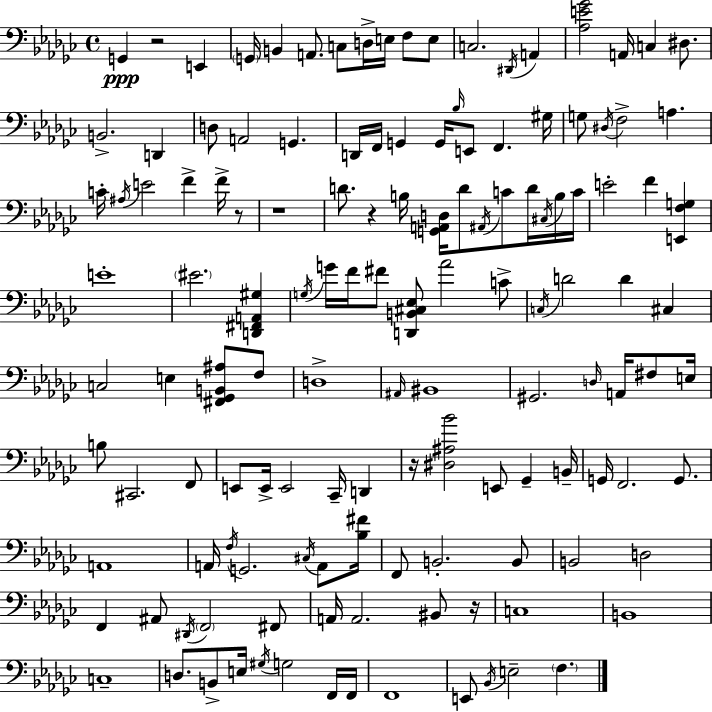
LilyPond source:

{
  \clef bass
  \time 4/4
  \defaultTimeSignature
  \key ees \minor
  g,4\ppp r2 e,4 | \parenthesize g,16 b,4 a,8. c8 d16-> e16 f8 e8 | c2. \acciaccatura { dis,16 } a,4 | <aes e' ges'>2 a,16 c4 dis8. | \break b,2.-> d,4 | d8 a,2 g,4. | d,16 f,16 g,4 g,16 \grace { bes16 } e,8 f,4. gis16 | g8 \acciaccatura { dis16 } f2-> a4. | \break c'16-. \acciaccatura { ais16 } e'2 f'4-> f'16-> r8 | r1 | d'8. r4 b16 <g, a, d>16 d'8 \acciaccatura { ais,16 } c'8 d'16 \acciaccatura { cis16 } b16 c'16 | e'2-. f'4 <e, f g>4 | \break e'1-. | \parenthesize eis'2. <d, fis, a, gis>4 | \acciaccatura { g16 } g'16 f'16 fis'8 <d, b, cis ees>8 aes'2 c'8-> | \acciaccatura { c16 } d'2 d'4 cis4 | \break c2 e4 <fis, ges, b, ais>8 f8 | d1-> | \grace { ais,16 } bis,1 | gis,2. \grace { d16 } a,16 fis8 e16 | \break b8 cis,2. f,8 | e,8 e,16-> e,2 ces,16-- d,4 | r16 <dis ais bes'>2 e,8 ges,4-- b,16-- | g,16 f,2. g,8. | \break a,1 | a,16 \acciaccatura { f16 } g,2. \acciaccatura { cis16 } a,8 <bes fis'>16 | f,8 b,2.-. b,8 | b,2 d2 | \break f,4 ais,8 \acciaccatura { dis,16 } \parenthesize f,2 fis,8 | a,16 a,2. bis,8 r16 | c1 | b,1 | \break c1-- | d8. b,8-> e16 \acciaccatura { gis16 } g2 f,16 f,16 | f,1 | e,8 \acciaccatura { bes,16 } e2-- \parenthesize f4. | \break \bar "|."
}